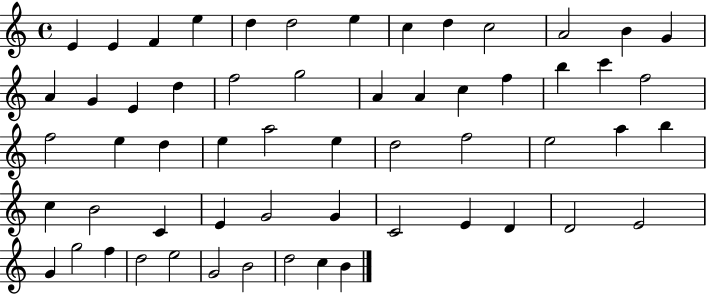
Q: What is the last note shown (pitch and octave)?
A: B4